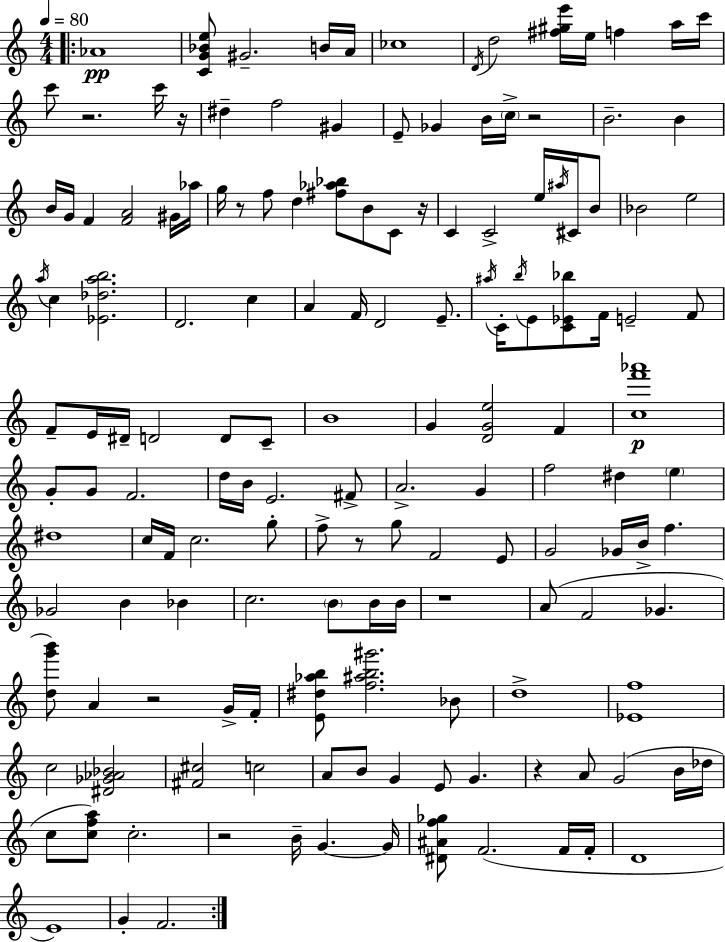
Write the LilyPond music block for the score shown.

{
  \clef treble
  \numericTimeSignature
  \time 4/4
  \key c \major
  \tempo 4 = 80
  \repeat volta 2 { \bar ".|:" aes'1\pp | <c' g' bes' e''>8 gis'2.-- b'16 a'16 | ces''1 | \acciaccatura { d'16 } d''2 <fis'' gis'' e'''>16 e''16 f''4 a''16 c'''16 | \break c'''8 r2. c'''16 r16 | dis''4-- f''2 gis'4 | e'8-- ges'4 b'16 \parenthesize c''16-> r2 | b'2.-- b'4 | \break b'16 g'16 f'4 <f' a'>2 gis'16 aes''16 | g''16 r8 f''8 d''4 <fis'' aes'' bes''>8 b'8 c'8 r16 | c'4 c'2-> e''16 \acciaccatura { ais''16 } cis'16 b'8 | bes'2 e''2 | \break \acciaccatura { a''16 } c''4 <ees' des'' a'' b''>2. | d'2. c''4 | a'4 f'16 d'2 e'8.-- | \acciaccatura { ais''16 } c'16-. \acciaccatura { b''16 } e'8 <c' ees' bes''>8 f'16 e'2-- f'8 | \break f'8-- e'16 dis'16-- d'2 d'8 c'8-- | b'1 | g'4 <d' g' e''>2 f'4 | <c'' f''' aes'''>1\p | \break g'8-. g'8 f'2. | d''16 b'16 e'2. fis'8-> | a'2.-> g'4 | f''2 dis''4 \parenthesize e''4 | \break dis''1 | c''16 f'16 c''2. g''8-. | f''8-> r8 g''8 f'2 e'8 | g'2 ges'16 b'16-> f''4. | \break ges'2 b'4 bes'4 | c''2. \parenthesize b'8 b'16 b'16 | r1 | a'8( f'2 ges'4. | \break <d'' g''' b'''>8) a'4 r2 g'16-> f'16-. | <e' dis'' aes'' b''>8 <f'' ais'' b'' gis'''>2. bes'8 | d''1-> | <ees' f''>1 | \break c''2 <dis' ges' aes' bes'>2 | <fis' cis''>2 c''2 | a'8 b'8 g'4 e'8 g'4. | r4 a'8 g'2( b'16 des''16 | \break c''8 <c'' f'' a''>8) c''2.-. | r2 b'16-- g'4.~ g'16 | <dis' ais' f'' ges''>8 f'2.( f'16 f'16-. | d'1 | \break e'1) | g'4-. f'2. | }
}